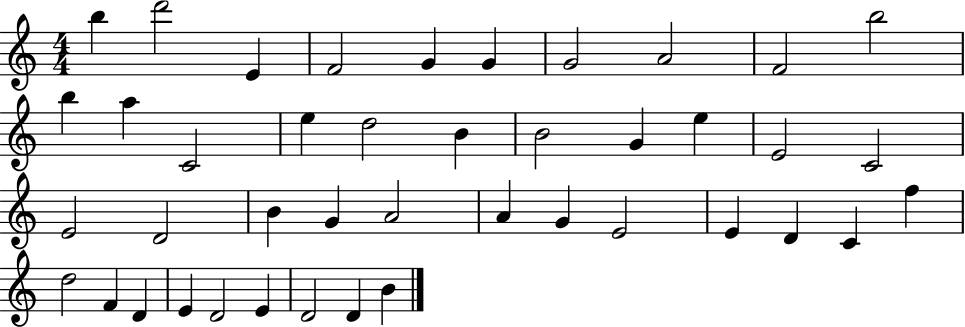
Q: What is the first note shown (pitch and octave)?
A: B5